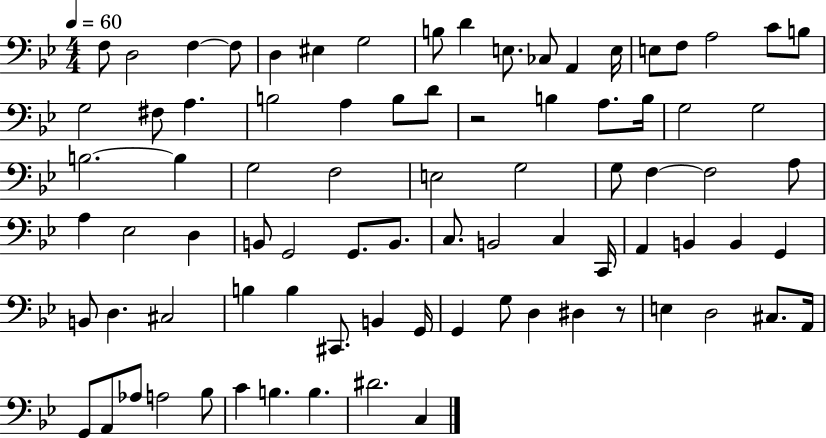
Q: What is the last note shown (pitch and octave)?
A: C3